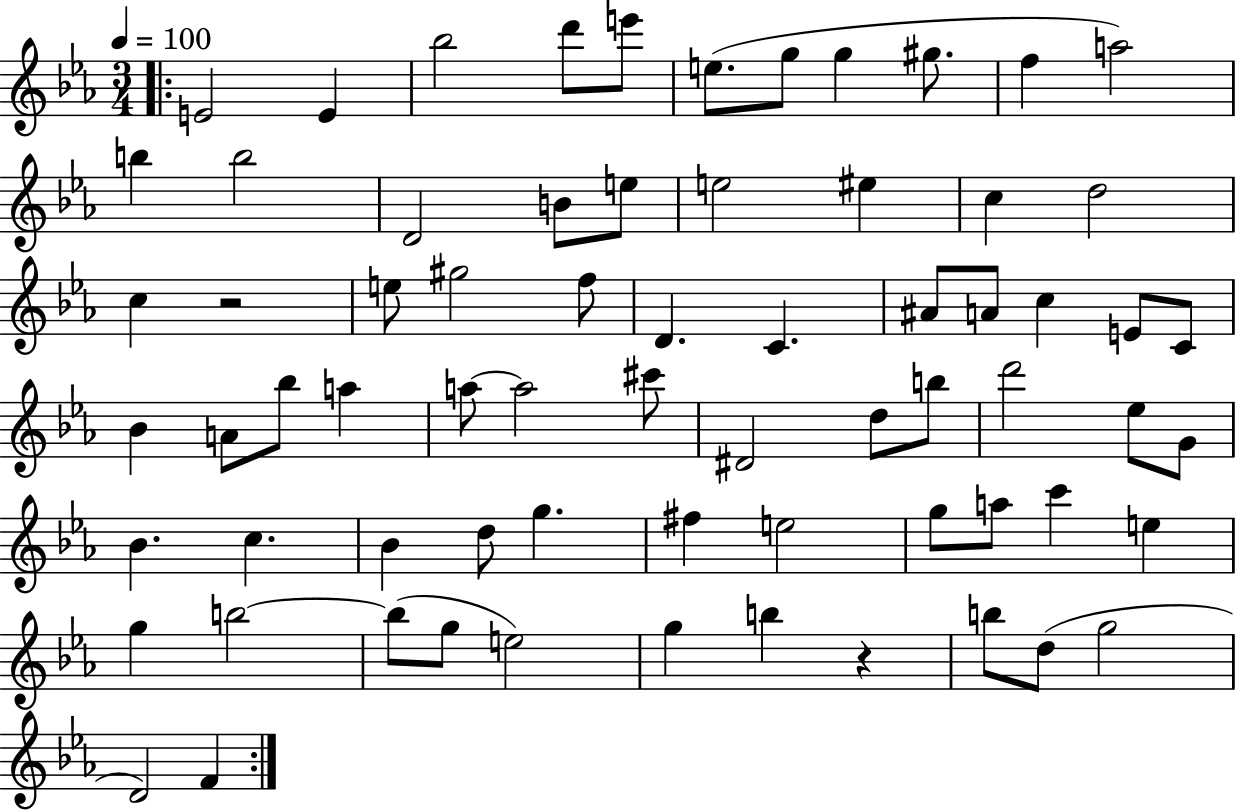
{
  \clef treble
  \numericTimeSignature
  \time 3/4
  \key ees \major
  \tempo 4 = 100
  \repeat volta 2 { \bar ".|:" e'2 e'4 | bes''2 d'''8 e'''8 | e''8.( g''8 g''4 gis''8. | f''4 a''2) | \break b''4 b''2 | d'2 b'8 e''8 | e''2 eis''4 | c''4 d''2 | \break c''4 r2 | e''8 gis''2 f''8 | d'4. c'4. | ais'8 a'8 c''4 e'8 c'8 | \break bes'4 a'8 bes''8 a''4 | a''8~ a''2 cis'''8 | dis'2 d''8 b''8 | d'''2 ees''8 g'8 | \break bes'4. c''4. | bes'4 d''8 g''4. | fis''4 e''2 | g''8 a''8 c'''4 e''4 | \break g''4 b''2~ | b''8( g''8 e''2) | g''4 b''4 r4 | b''8 d''8( g''2 | \break d'2) f'4 | }
}